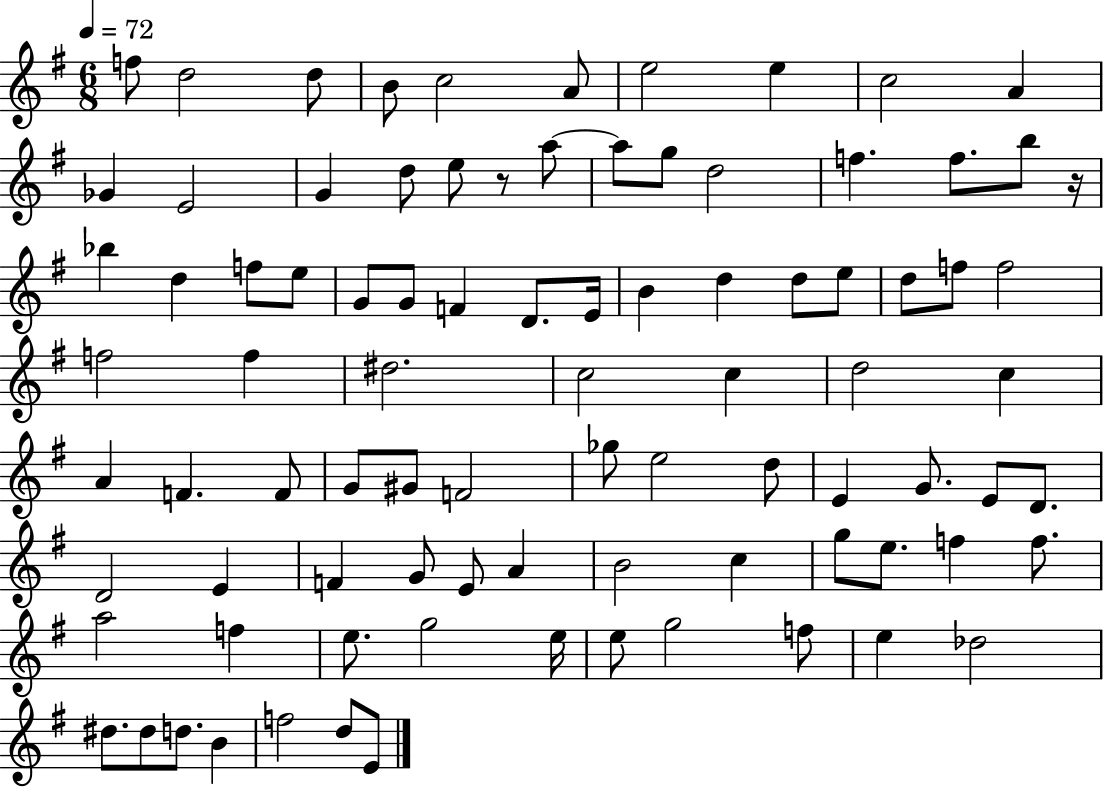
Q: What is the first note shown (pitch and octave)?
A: F5